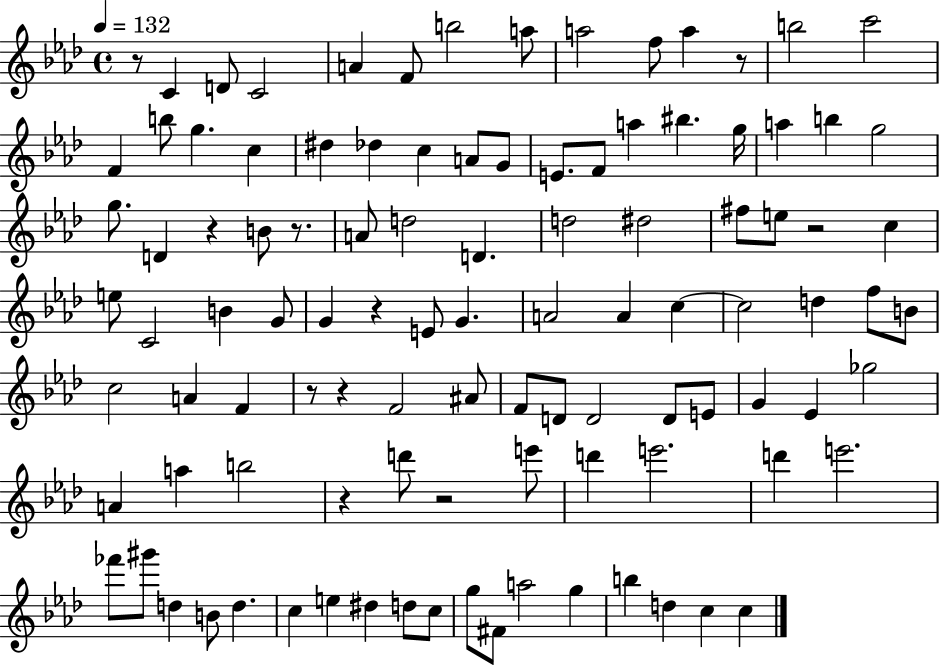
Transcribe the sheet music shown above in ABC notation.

X:1
T:
M:C
L:1/8
Q:1/4=132
K:Ab
z C2 =D C4 | =A2 F =b4 =a | =a4 f =a2 z | =b4 c'4 |
F2 =b g3 c2 | ^d2 _d2 c2 =A G | =E3/2 F =a2 ^b3 g/2 | =a2 =b2 g4 |
g3/2 =D2 z2 =B z3/2 | =A =d4 =D3 | =d4 ^d4 | ^f =e z4 c2 |
=e C4 =B2 G | G2 z2 =E G3 | =A4 =A2 c2- | c4 =d2 f =B |
c4 =A2 F2 | z z2 F4 ^A | F =D =D4 =D =E | G2 E2 _g4 |
=A2 =a2 =b4 | z2 =d' z4 =e' | =d'2 =e'6 | =d'2 =e'6 |
_f' ^g' =d2 =B =d3 | c2 =e2 ^d2 =d c | g ^F =a4 g2 | =b2 =d2 c2 c2 |]